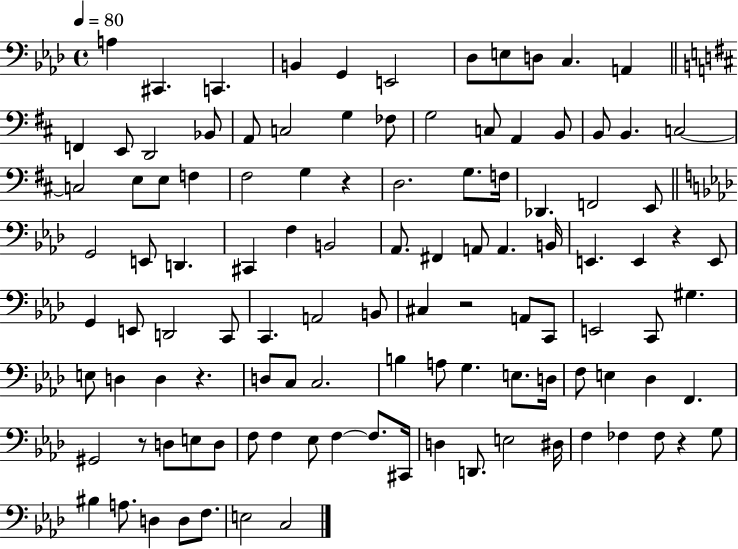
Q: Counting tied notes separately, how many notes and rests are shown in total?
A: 111